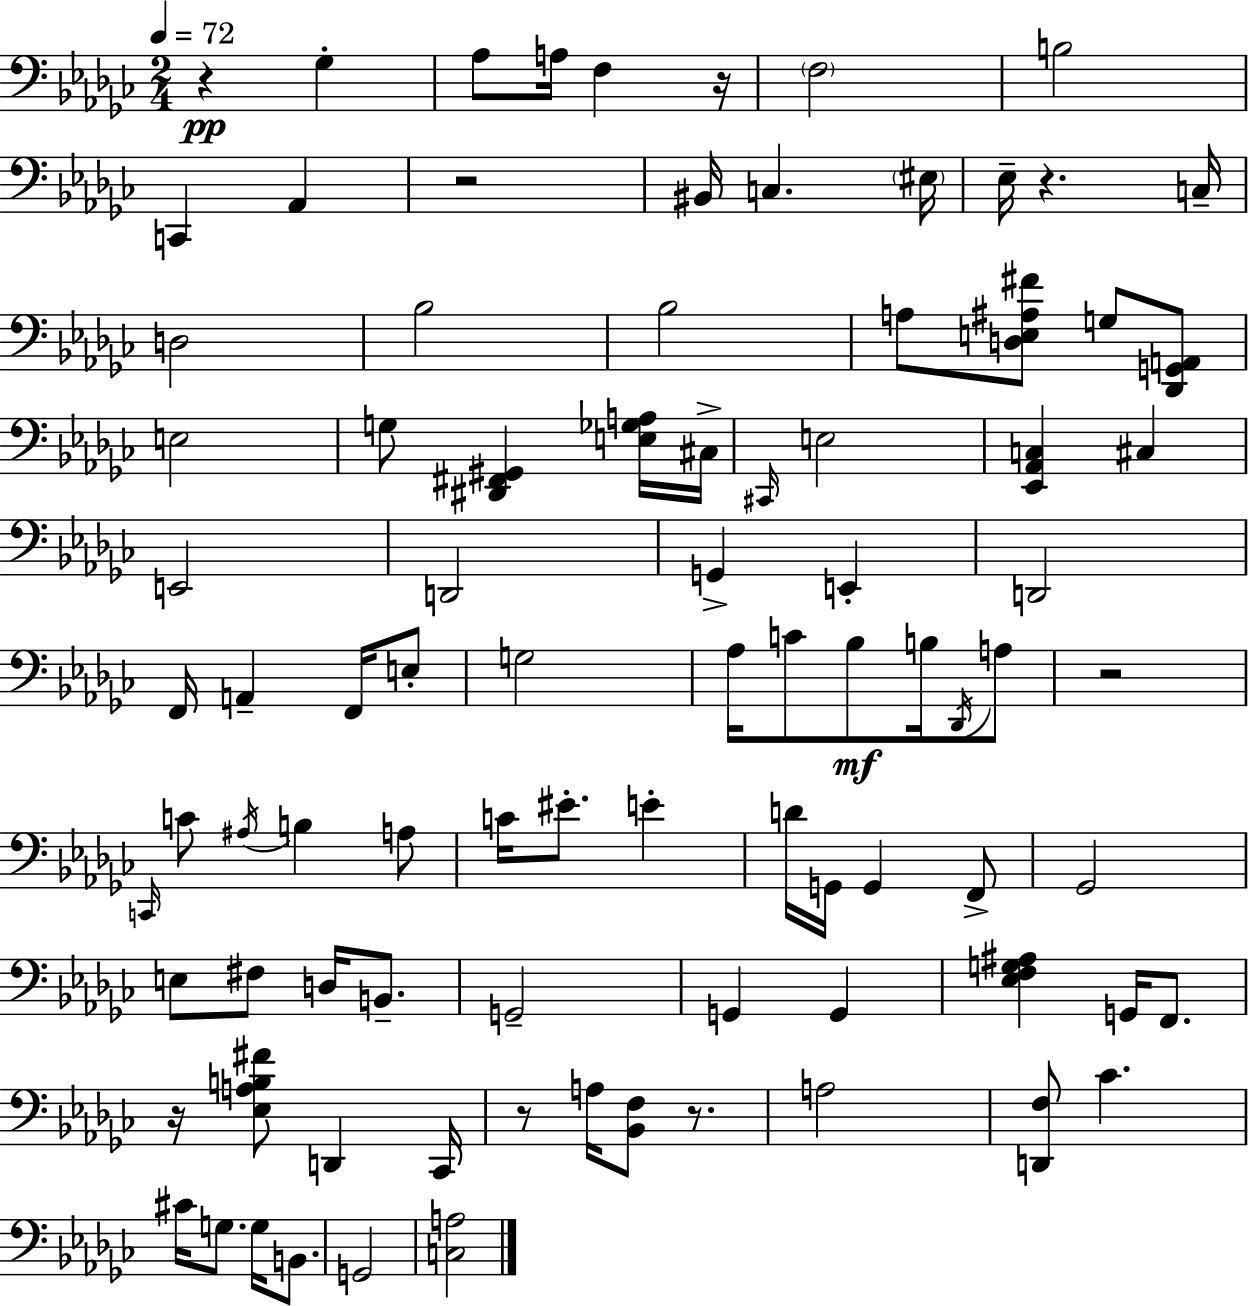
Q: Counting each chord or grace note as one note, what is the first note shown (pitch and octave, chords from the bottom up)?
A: Gb3